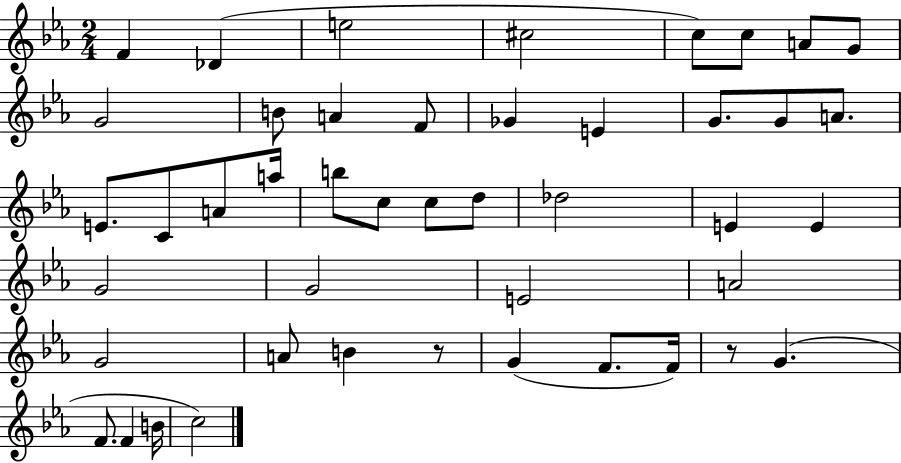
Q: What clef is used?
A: treble